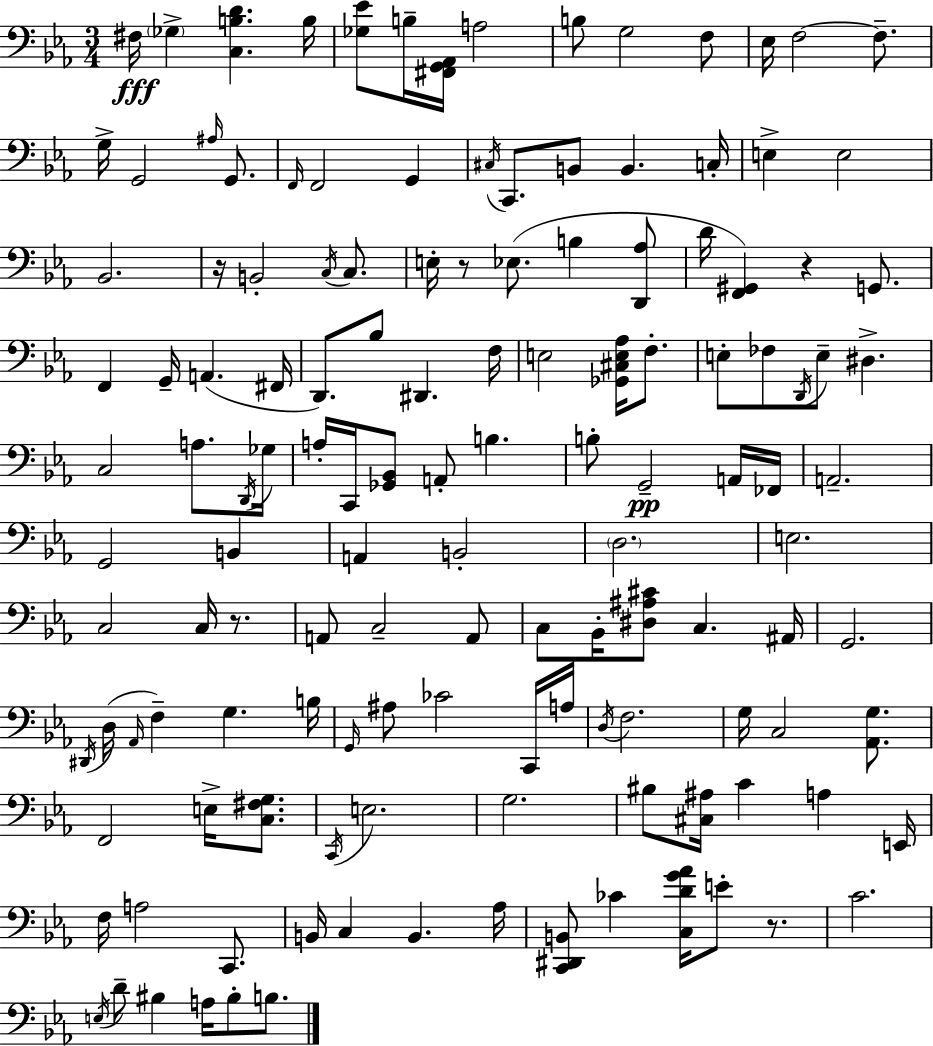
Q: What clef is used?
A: bass